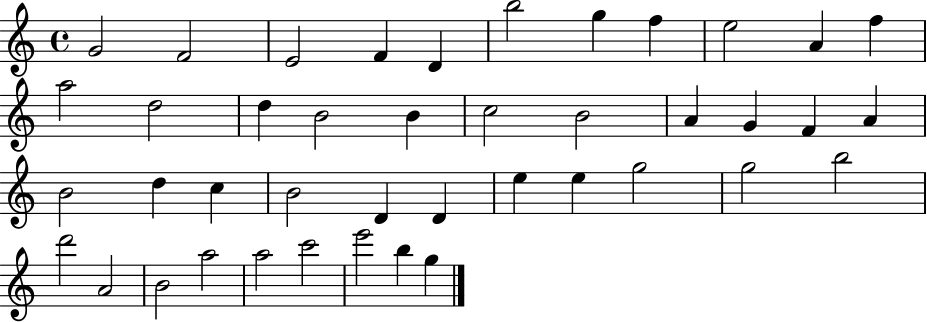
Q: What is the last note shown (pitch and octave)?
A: G5